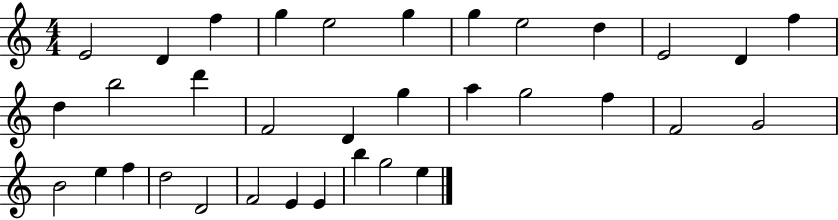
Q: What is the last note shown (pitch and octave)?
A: E5